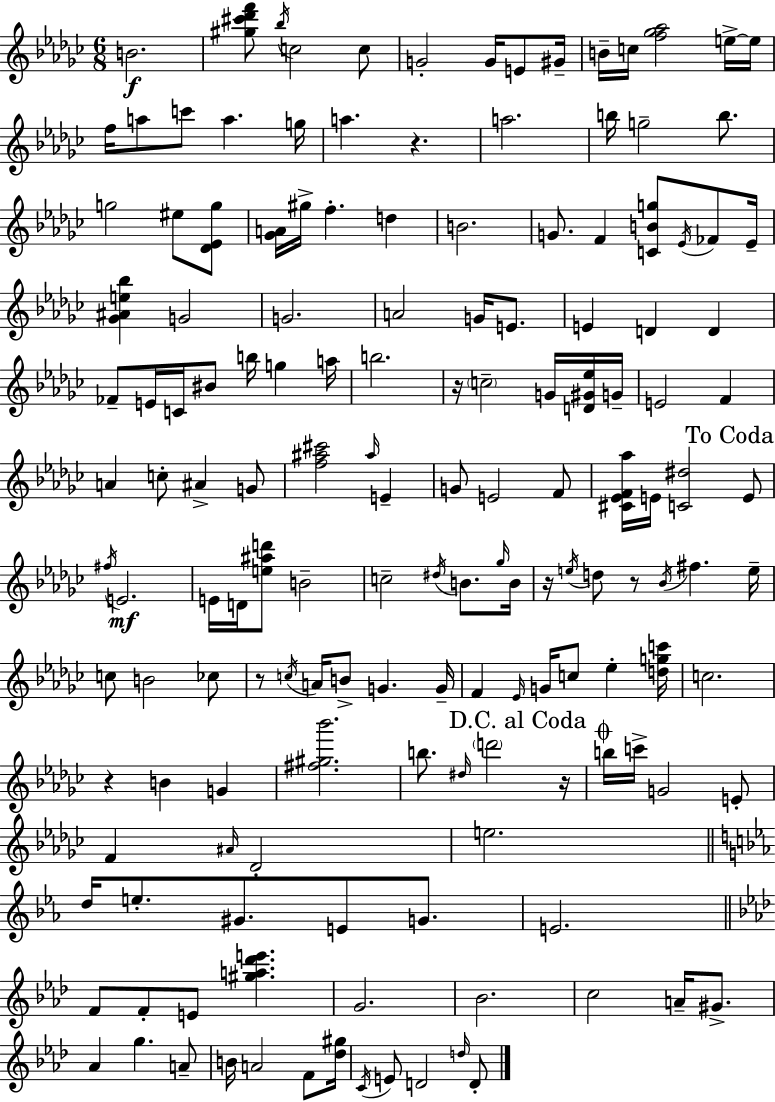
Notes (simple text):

B4/h. [G#5,C#6,Db6,F6]/e {Bb5/s} C5/h C5/e G4/h G4/s E4/e G#4/s B4/s C5/s [F5,Gb5,Ab5]/h E5/s E5/s F5/s A5/e C6/e A5/q. G5/s A5/q. R/q. A5/h. B5/s G5/h B5/e. G5/h E#5/e [Db4,Eb4,G5]/e [Gb4,A4]/s G#5/s F5/q. D5/q B4/h. G4/e. F4/q [C4,B4,G5]/e {Eb4/s} Fb4/e Eb4/s [Gb4,A#4,E5,Bb5]/q G4/h G4/h. A4/h G4/s E4/e. E4/q D4/q D4/q Fb4/e E4/s C4/s B#4/e B5/s G5/q A5/s B5/h. R/s C5/h G4/s [D4,G#4,Eb5]/s G4/s E4/h F4/q A4/q C5/e A#4/q G4/e [F5,A#5,C#6]/h {A#5/s} E4/q G4/e E4/h F4/e [C#4,Eb4,F4,Ab5]/s E4/s [C4,D#5]/h E4/e {F#5/s} E4/h. E4/s D4/s [E5,A#5,D6]/e B4/h C5/h {D#5/s} B4/e. {Gb5/s} B4/s R/s {E5/s} D5/e R/e {Bb4/s} F#5/q. E5/s C5/e B4/h Cb5/e R/e {C5/s} A4/s B4/e G4/q. G4/s F4/q {Eb4/s} G4/s C5/e Eb5/q [D5,G5,C6]/s C5/h. R/q B4/q G4/q [F#5,G#5,Bb6]/h. B5/e. {D#5/s} D6/h R/s B5/s C6/s G4/h E4/e F4/q {A#4/s} Db4/h E5/h. D5/s E5/e. G#4/e. E4/e G4/e. E4/h. F4/e F4/e E4/e [G#5,A5,Db6,E6]/q. G4/h. Bb4/h. C5/h A4/s G#4/e. Ab4/q G5/q. A4/e B4/s A4/h F4/e [Db5,G#5]/s {C4/s} E4/e D4/h {D5/s} D4/e